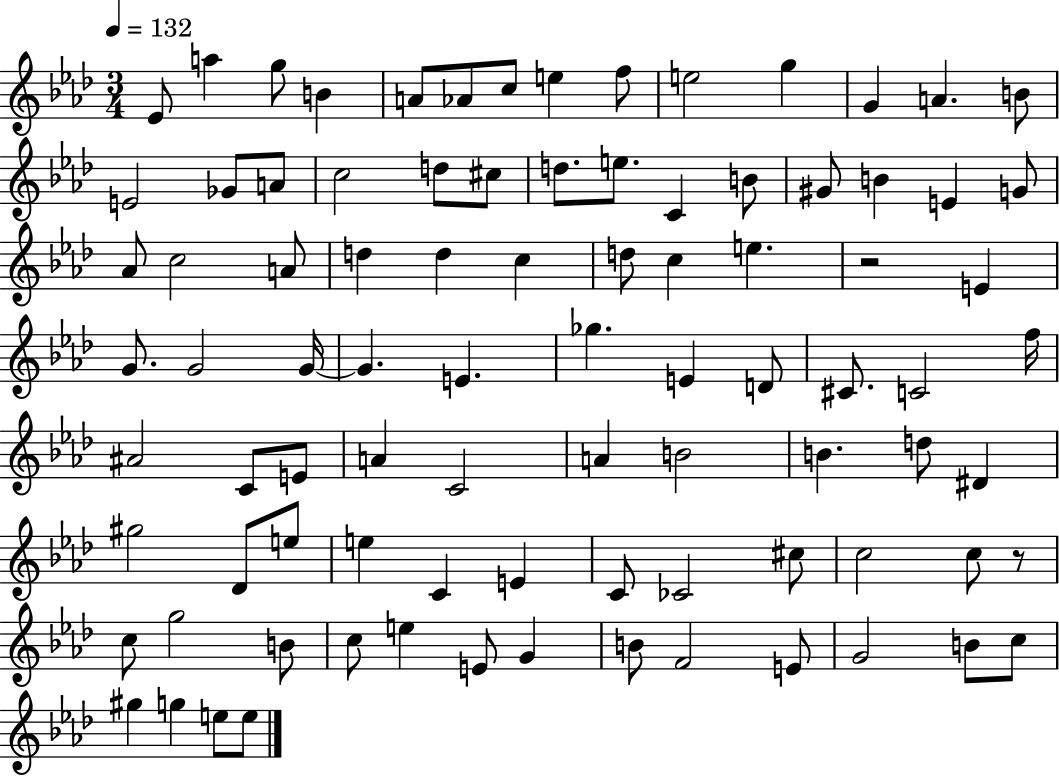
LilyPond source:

{
  \clef treble
  \numericTimeSignature
  \time 3/4
  \key aes \major
  \tempo 4 = 132
  ees'8 a''4 g''8 b'4 | a'8 aes'8 c''8 e''4 f''8 | e''2 g''4 | g'4 a'4. b'8 | \break e'2 ges'8 a'8 | c''2 d''8 cis''8 | d''8. e''8. c'4 b'8 | gis'8 b'4 e'4 g'8 | \break aes'8 c''2 a'8 | d''4 d''4 c''4 | d''8 c''4 e''4. | r2 e'4 | \break g'8. g'2 g'16~ | g'4. e'4. | ges''4. e'4 d'8 | cis'8. c'2 f''16 | \break ais'2 c'8 e'8 | a'4 c'2 | a'4 b'2 | b'4. d''8 dis'4 | \break gis''2 des'8 e''8 | e''4 c'4 e'4 | c'8 ces'2 cis''8 | c''2 c''8 r8 | \break c''8 g''2 b'8 | c''8 e''4 e'8 g'4 | b'8 f'2 e'8 | g'2 b'8 c''8 | \break gis''4 g''4 e''8 e''8 | \bar "|."
}